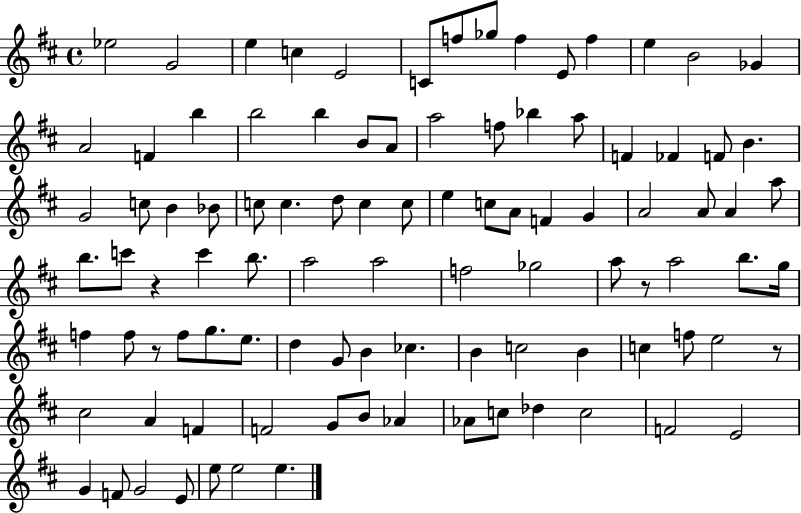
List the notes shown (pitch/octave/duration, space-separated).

Eb5/h G4/h E5/q C5/q E4/h C4/e F5/e Gb5/e F5/q E4/e F5/q E5/q B4/h Gb4/q A4/h F4/q B5/q B5/h B5/q B4/e A4/e A5/h F5/e Bb5/q A5/e F4/q Fb4/q F4/e B4/q. G4/h C5/e B4/q Bb4/e C5/e C5/q. D5/e C5/q C5/e E5/q C5/e A4/e F4/q G4/q A4/h A4/e A4/q A5/e B5/e. C6/e R/q C6/q B5/e. A5/h A5/h F5/h Gb5/h A5/e R/e A5/h B5/e. G5/s F5/q F5/e R/e F5/e G5/e. E5/e. D5/q G4/e B4/q Cb5/q. B4/q C5/h B4/q C5/q F5/e E5/h R/e C#5/h A4/q F4/q F4/h G4/e B4/e Ab4/q Ab4/e C5/e Db5/q C5/h F4/h E4/h G4/q F4/e G4/h E4/e E5/e E5/h E5/q.